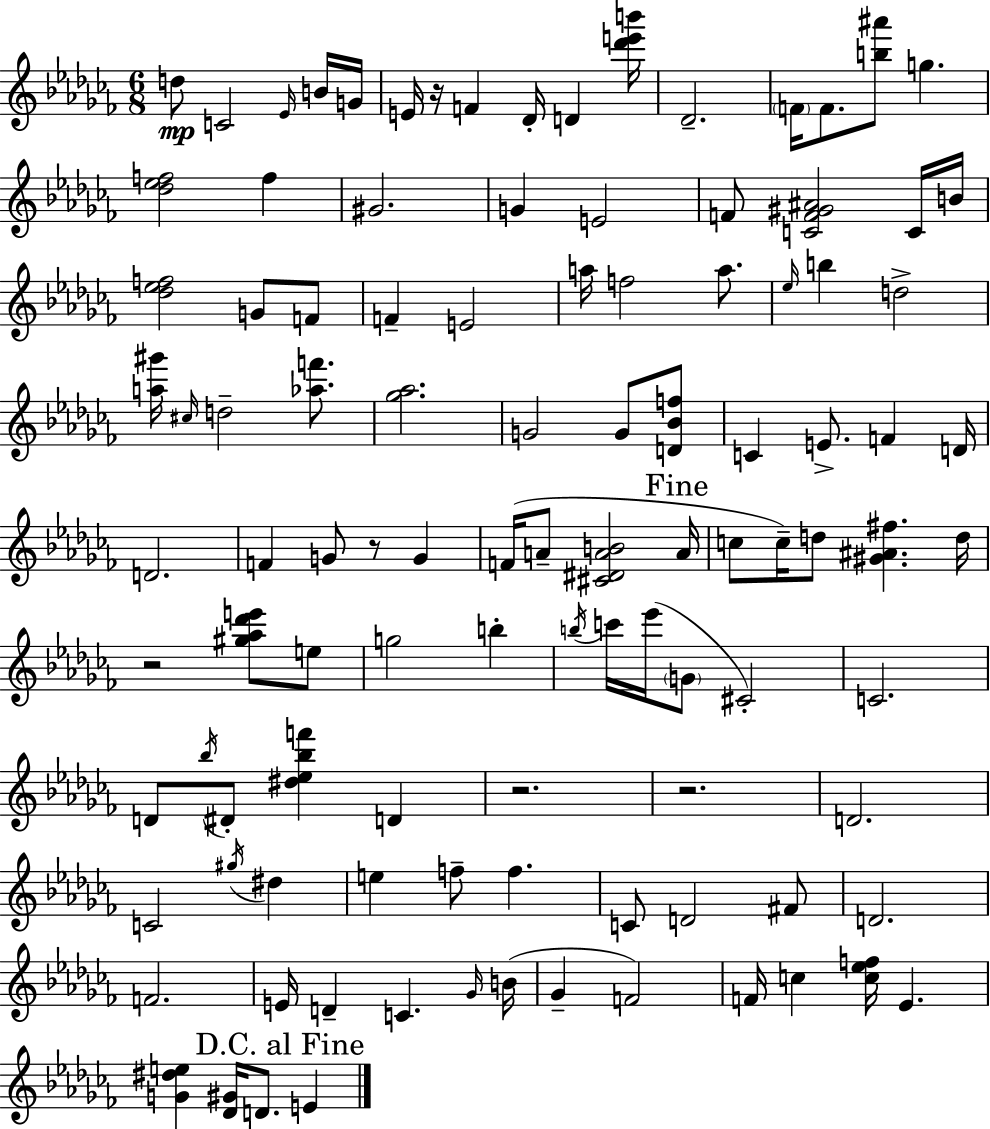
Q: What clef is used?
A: treble